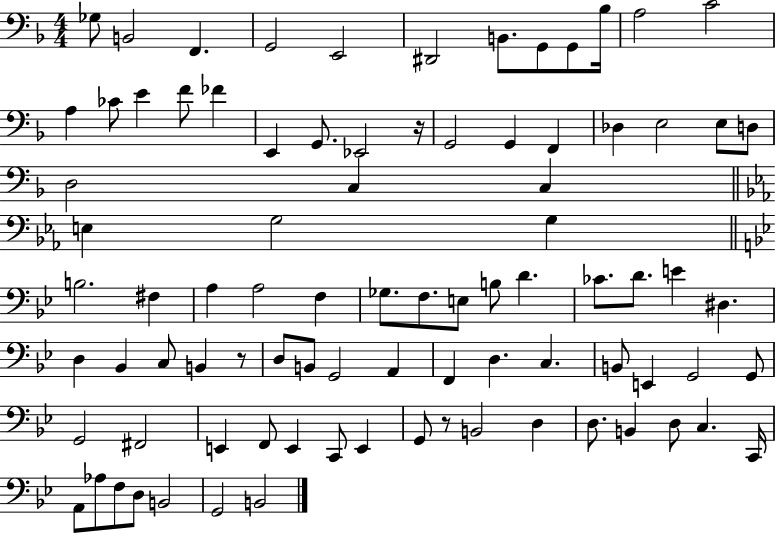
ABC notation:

X:1
T:
M:4/4
L:1/8
K:F clef=bass
_G, =B,,4 F,,3 | G,,4 E,,4 | ^D,,4 =B,,3/2 G,, G,, _B,/2 | A,4 C4 |
A,2 _C E2 F _F2 | E,,2 G,,3/2 _E,,4 z/2 | G,,4 G,,2 F,,2 | _D,2 E,4 E, =D, |
D,4 C,2 C,2 ||
K:Eb clef=bass
=E,2 G,4 G,2 ||
K:Bb clef=bass
=B,6 ^F,2 | A,2 A,4 F,2 | _G,3/2 F,3/2 =E, =B, D3 | _C3/2 D3/2 =E2 ^D,3 |
D,2 B,,2 C, =B,,2 z | D, =B,, G,,4 A,,2 | F,,2 D,3 C,3 | =B,, =E,,2 G,,4 G,, |
G,,4 ^F,,4 | =E,,2 F,, =E,,2 C,, =E,,2 | G,, z =B,,4 D,2 | D,3/2 =B,,2 D, C,3 C,,/2 |
A,, _A, F, D, =B,,4 | G,,4 =B,,4 |]